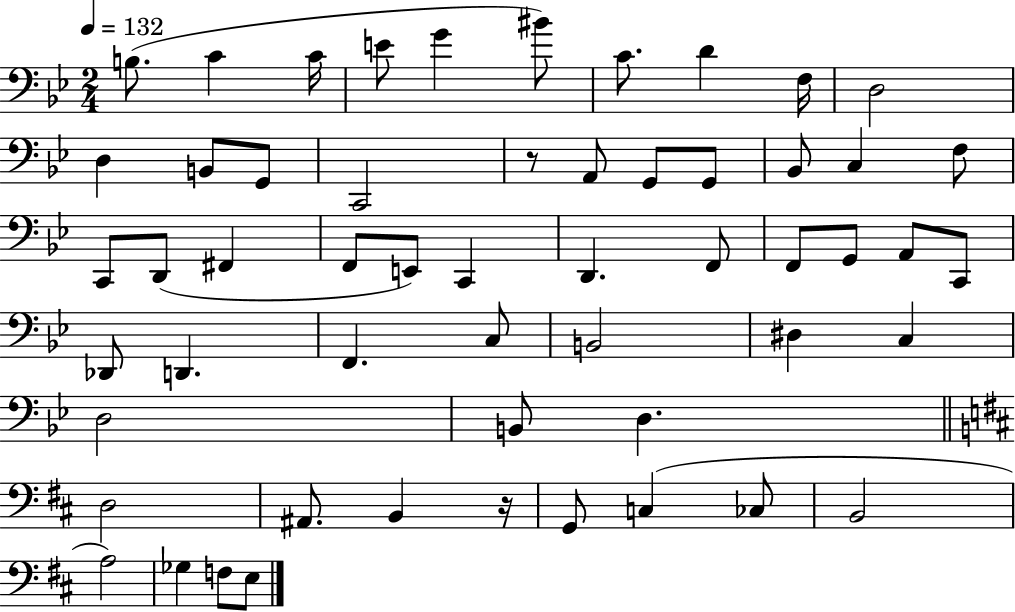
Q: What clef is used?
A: bass